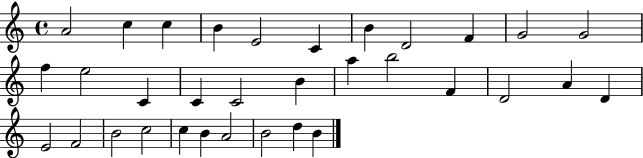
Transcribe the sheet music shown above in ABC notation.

X:1
T:
M:C
L:1/8
K:C
A4 c2 c2 | B2 E4 C2 | B2 D4 F2 | G4 G4 |
f2 e4 C2 | C2 C4 B2 | a2 b4 F2 | D4 A2 D2 |
E4 F4 | B4 c4 | c2 B2 A4 | B4 d2 B2 |]